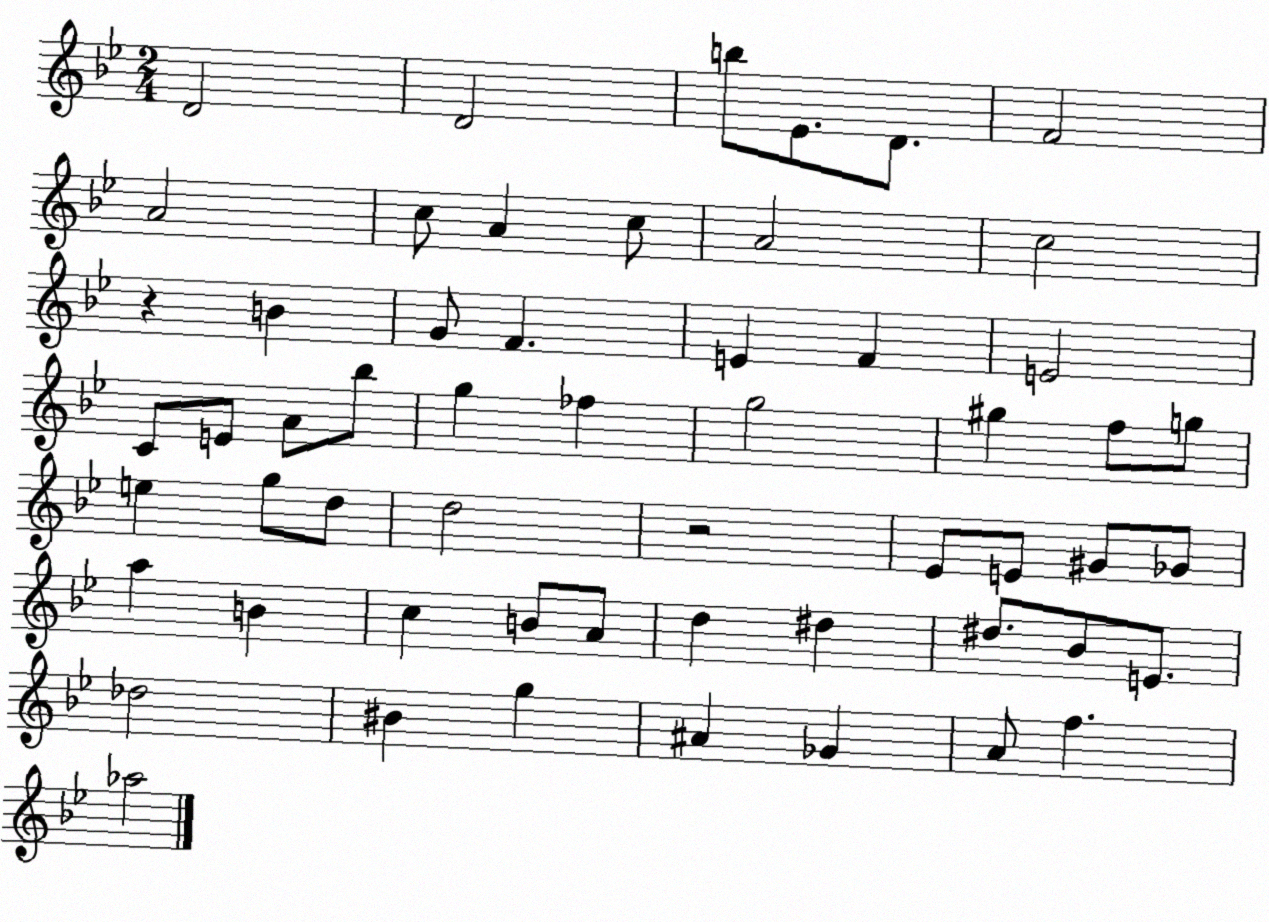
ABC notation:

X:1
T:
M:2/4
L:1/8
K:Bb
D4 | D4 | =b E3/2 D3/2 | F4 |
A4 | c A2 c | A4 | c4 |
z2 =B2 | G F3 | =E2 F2 | =E4 |
C =E A b | g2 _f2 | g4 | ^g2 f =g |
=e2 g d | d4 | z4 | E =E ^G _G |
a2 =B2 | c2 =B A | d2 ^d2 | ^d3/2 B =E3/2 |
_d4 | ^B2 g2 | ^A2 _G2 | A f3 |
_a4 |]